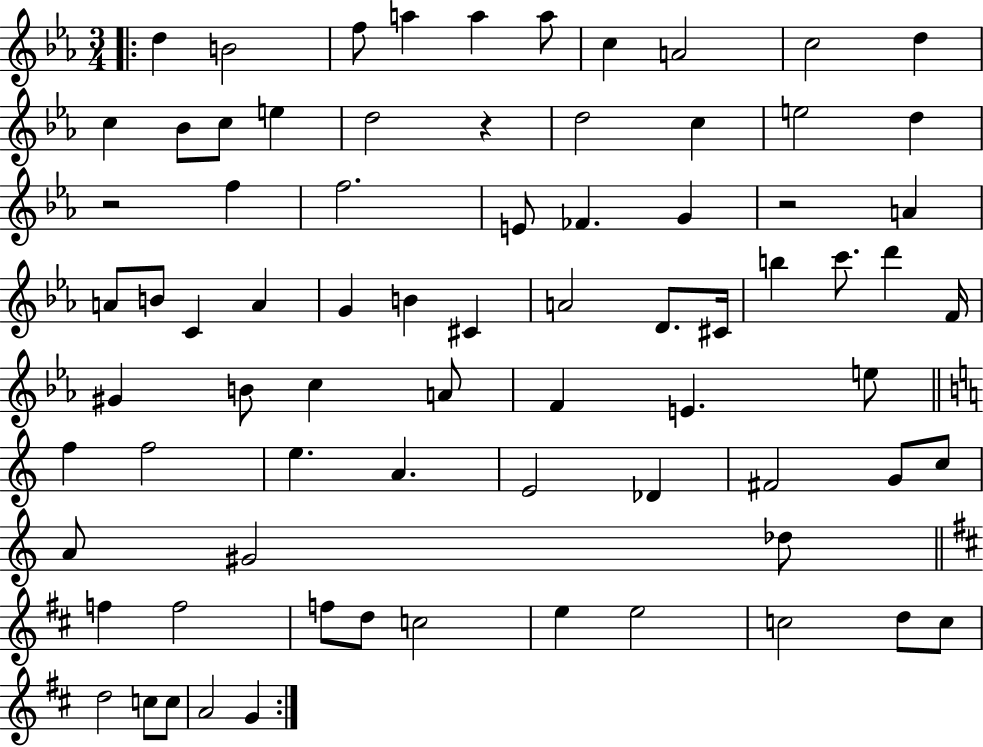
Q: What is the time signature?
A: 3/4